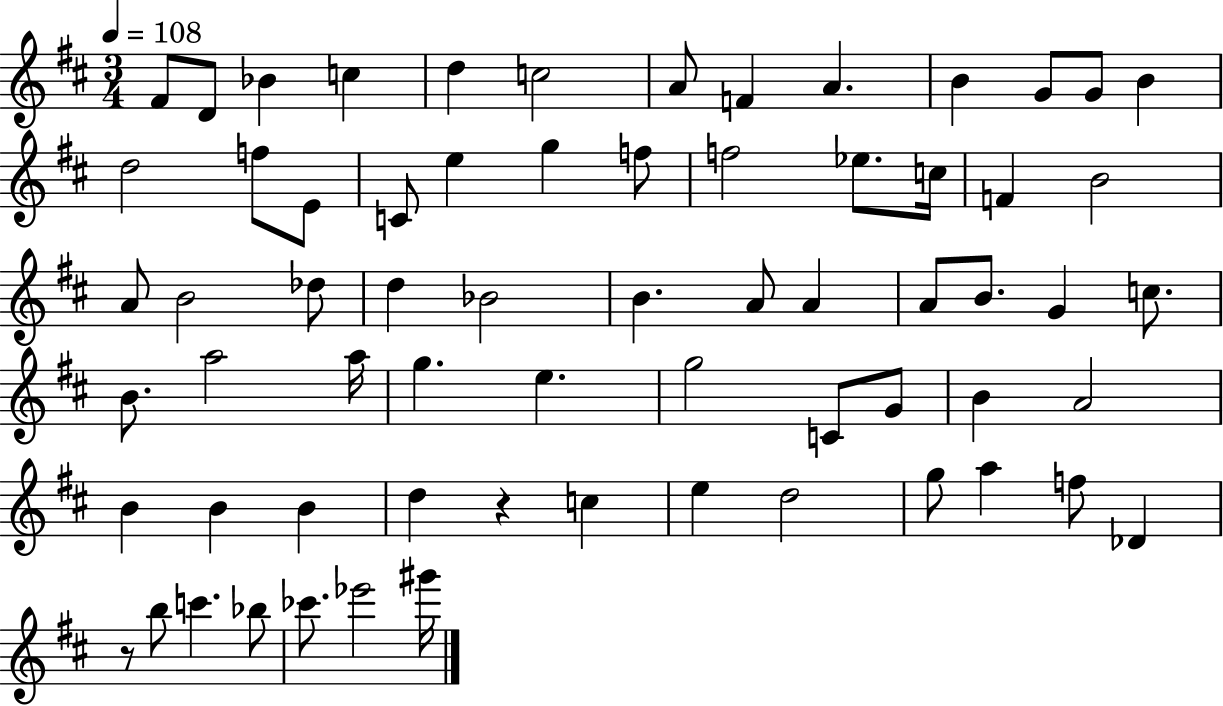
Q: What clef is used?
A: treble